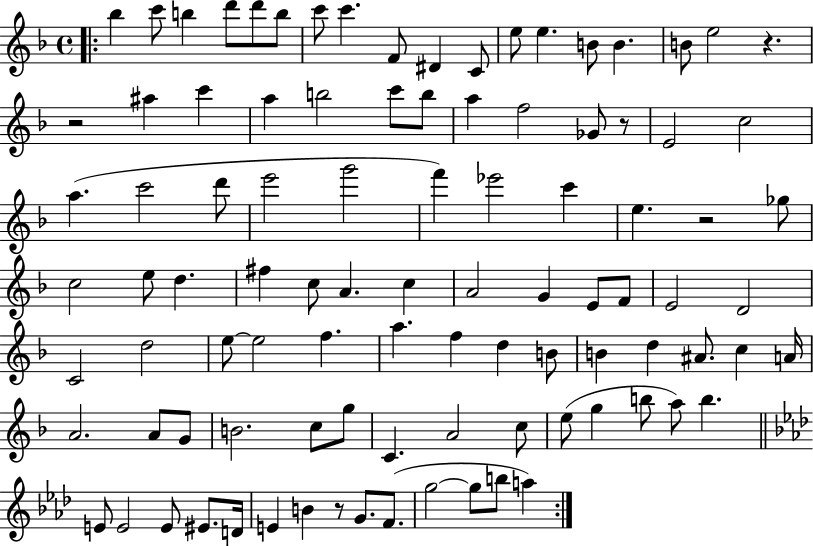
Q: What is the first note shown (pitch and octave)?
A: Bb5